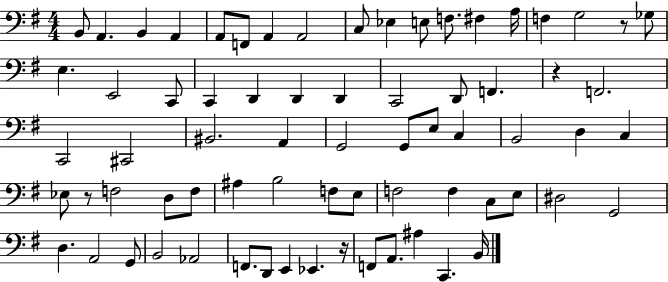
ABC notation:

X:1
T:
M:4/4
L:1/8
K:G clef=bass
B,, A,,3 B,,2 A,,2 | A,, =F,, A,,2 A,,4 | C, _E,2 =E, =F,3/2 ^F,2 A,/2 | =F,2 G,4 z _G, |
E,3 E,,4 C,, | C,,2 D,,2 D,,2 D,,2 | C,,4 D,, =F,,3 | z2 =F,,6 |
C,,4 ^C,,4 | ^B,,6 A,,2 | G,,4 G,, E, C,2 | B,,4 D,2 C,2 |
_E, z =F,4 D, =F, | ^A,2 B,4 =F, E, | =F,4 =F,2 C, E, | ^D,4 G,,4 |
D,3 A,,4 G,, | B,,4 _A,,4 | =F,,3/2 D,, E,,2 _E,,3 z/2 | =F,, A,,3/2 ^A,2 C,,3 B,,/2 |]